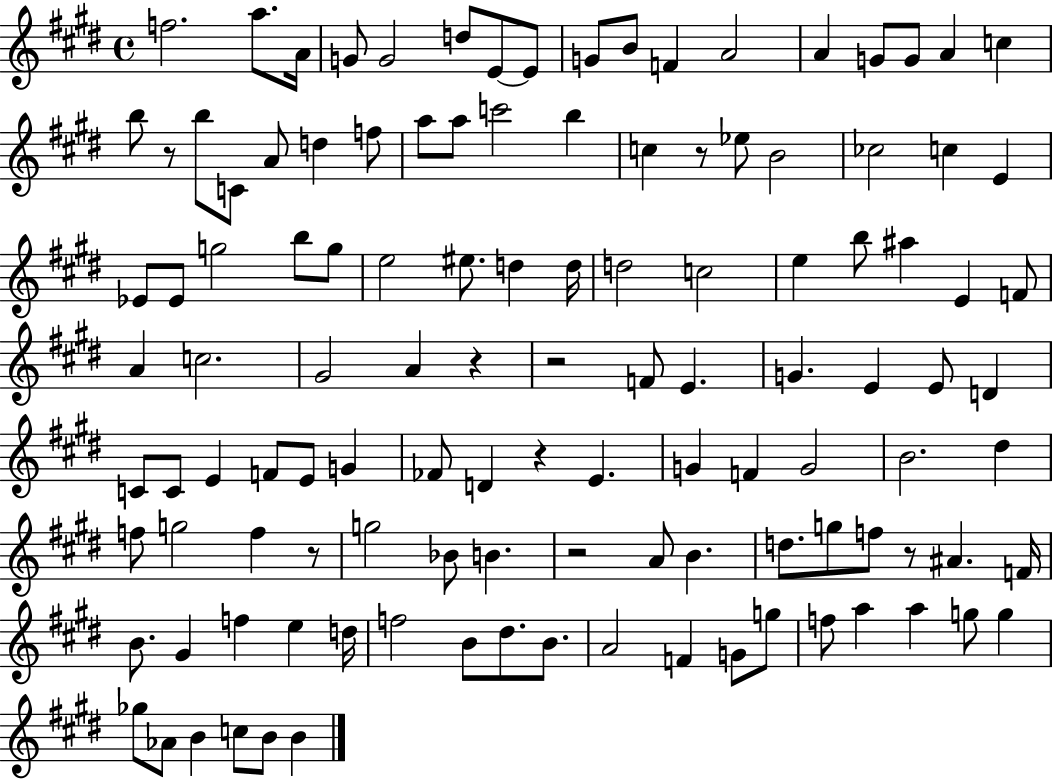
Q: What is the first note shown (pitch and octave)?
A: F5